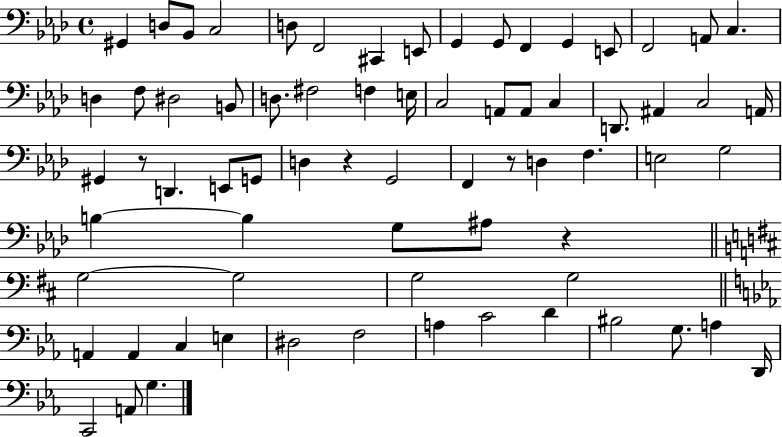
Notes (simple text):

G#2/q D3/e Bb2/e C3/h D3/e F2/h C#2/q E2/e G2/q G2/e F2/q G2/q E2/e F2/h A2/e C3/q. D3/q F3/e D#3/h B2/e D3/e. F#3/h F3/q E3/s C3/h A2/e A2/e C3/q D2/e. A#2/q C3/h A2/s G#2/q R/e D2/q. E2/e G2/e D3/q R/q G2/h F2/q R/e D3/q F3/q. E3/h G3/h B3/q B3/q G3/e A#3/e R/q G3/h G3/h G3/h G3/h A2/q A2/q C3/q E3/q D#3/h F3/h A3/q C4/h D4/q B#3/h G3/e. A3/q D2/s C2/h A2/e G3/q.